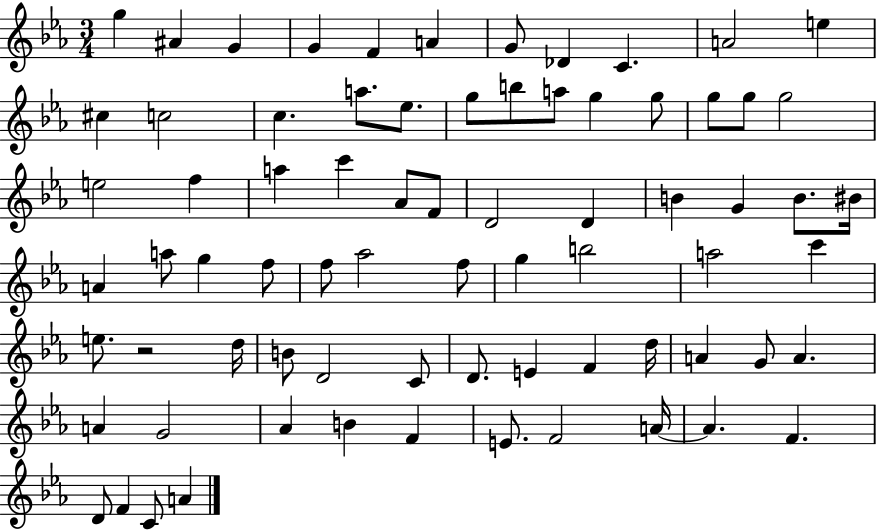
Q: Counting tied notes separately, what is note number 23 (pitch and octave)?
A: G5